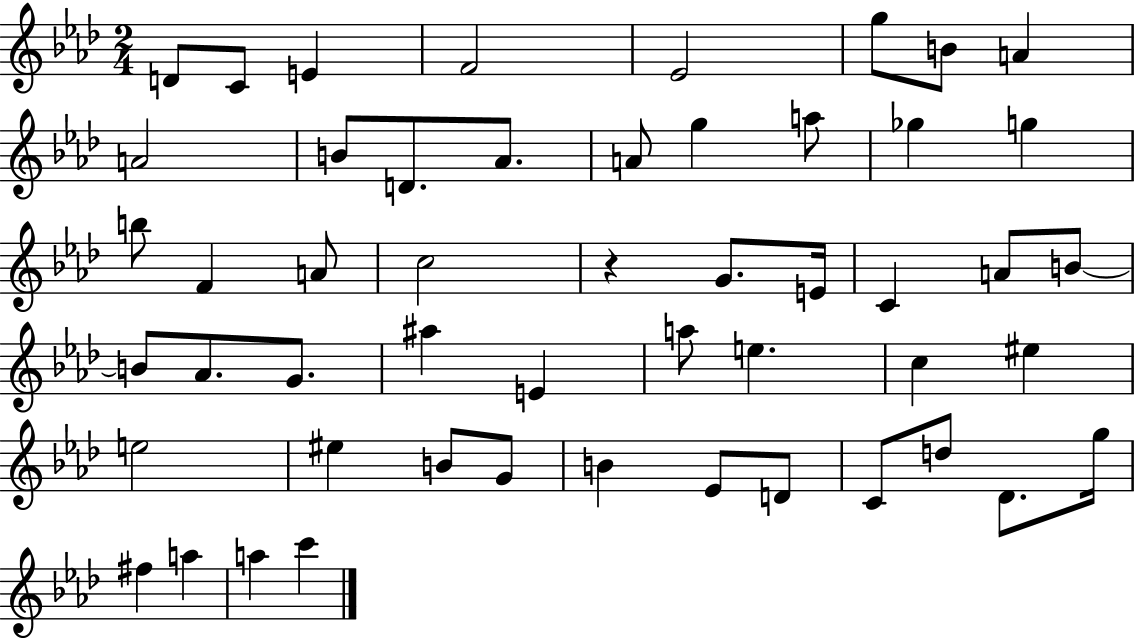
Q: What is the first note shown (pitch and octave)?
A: D4